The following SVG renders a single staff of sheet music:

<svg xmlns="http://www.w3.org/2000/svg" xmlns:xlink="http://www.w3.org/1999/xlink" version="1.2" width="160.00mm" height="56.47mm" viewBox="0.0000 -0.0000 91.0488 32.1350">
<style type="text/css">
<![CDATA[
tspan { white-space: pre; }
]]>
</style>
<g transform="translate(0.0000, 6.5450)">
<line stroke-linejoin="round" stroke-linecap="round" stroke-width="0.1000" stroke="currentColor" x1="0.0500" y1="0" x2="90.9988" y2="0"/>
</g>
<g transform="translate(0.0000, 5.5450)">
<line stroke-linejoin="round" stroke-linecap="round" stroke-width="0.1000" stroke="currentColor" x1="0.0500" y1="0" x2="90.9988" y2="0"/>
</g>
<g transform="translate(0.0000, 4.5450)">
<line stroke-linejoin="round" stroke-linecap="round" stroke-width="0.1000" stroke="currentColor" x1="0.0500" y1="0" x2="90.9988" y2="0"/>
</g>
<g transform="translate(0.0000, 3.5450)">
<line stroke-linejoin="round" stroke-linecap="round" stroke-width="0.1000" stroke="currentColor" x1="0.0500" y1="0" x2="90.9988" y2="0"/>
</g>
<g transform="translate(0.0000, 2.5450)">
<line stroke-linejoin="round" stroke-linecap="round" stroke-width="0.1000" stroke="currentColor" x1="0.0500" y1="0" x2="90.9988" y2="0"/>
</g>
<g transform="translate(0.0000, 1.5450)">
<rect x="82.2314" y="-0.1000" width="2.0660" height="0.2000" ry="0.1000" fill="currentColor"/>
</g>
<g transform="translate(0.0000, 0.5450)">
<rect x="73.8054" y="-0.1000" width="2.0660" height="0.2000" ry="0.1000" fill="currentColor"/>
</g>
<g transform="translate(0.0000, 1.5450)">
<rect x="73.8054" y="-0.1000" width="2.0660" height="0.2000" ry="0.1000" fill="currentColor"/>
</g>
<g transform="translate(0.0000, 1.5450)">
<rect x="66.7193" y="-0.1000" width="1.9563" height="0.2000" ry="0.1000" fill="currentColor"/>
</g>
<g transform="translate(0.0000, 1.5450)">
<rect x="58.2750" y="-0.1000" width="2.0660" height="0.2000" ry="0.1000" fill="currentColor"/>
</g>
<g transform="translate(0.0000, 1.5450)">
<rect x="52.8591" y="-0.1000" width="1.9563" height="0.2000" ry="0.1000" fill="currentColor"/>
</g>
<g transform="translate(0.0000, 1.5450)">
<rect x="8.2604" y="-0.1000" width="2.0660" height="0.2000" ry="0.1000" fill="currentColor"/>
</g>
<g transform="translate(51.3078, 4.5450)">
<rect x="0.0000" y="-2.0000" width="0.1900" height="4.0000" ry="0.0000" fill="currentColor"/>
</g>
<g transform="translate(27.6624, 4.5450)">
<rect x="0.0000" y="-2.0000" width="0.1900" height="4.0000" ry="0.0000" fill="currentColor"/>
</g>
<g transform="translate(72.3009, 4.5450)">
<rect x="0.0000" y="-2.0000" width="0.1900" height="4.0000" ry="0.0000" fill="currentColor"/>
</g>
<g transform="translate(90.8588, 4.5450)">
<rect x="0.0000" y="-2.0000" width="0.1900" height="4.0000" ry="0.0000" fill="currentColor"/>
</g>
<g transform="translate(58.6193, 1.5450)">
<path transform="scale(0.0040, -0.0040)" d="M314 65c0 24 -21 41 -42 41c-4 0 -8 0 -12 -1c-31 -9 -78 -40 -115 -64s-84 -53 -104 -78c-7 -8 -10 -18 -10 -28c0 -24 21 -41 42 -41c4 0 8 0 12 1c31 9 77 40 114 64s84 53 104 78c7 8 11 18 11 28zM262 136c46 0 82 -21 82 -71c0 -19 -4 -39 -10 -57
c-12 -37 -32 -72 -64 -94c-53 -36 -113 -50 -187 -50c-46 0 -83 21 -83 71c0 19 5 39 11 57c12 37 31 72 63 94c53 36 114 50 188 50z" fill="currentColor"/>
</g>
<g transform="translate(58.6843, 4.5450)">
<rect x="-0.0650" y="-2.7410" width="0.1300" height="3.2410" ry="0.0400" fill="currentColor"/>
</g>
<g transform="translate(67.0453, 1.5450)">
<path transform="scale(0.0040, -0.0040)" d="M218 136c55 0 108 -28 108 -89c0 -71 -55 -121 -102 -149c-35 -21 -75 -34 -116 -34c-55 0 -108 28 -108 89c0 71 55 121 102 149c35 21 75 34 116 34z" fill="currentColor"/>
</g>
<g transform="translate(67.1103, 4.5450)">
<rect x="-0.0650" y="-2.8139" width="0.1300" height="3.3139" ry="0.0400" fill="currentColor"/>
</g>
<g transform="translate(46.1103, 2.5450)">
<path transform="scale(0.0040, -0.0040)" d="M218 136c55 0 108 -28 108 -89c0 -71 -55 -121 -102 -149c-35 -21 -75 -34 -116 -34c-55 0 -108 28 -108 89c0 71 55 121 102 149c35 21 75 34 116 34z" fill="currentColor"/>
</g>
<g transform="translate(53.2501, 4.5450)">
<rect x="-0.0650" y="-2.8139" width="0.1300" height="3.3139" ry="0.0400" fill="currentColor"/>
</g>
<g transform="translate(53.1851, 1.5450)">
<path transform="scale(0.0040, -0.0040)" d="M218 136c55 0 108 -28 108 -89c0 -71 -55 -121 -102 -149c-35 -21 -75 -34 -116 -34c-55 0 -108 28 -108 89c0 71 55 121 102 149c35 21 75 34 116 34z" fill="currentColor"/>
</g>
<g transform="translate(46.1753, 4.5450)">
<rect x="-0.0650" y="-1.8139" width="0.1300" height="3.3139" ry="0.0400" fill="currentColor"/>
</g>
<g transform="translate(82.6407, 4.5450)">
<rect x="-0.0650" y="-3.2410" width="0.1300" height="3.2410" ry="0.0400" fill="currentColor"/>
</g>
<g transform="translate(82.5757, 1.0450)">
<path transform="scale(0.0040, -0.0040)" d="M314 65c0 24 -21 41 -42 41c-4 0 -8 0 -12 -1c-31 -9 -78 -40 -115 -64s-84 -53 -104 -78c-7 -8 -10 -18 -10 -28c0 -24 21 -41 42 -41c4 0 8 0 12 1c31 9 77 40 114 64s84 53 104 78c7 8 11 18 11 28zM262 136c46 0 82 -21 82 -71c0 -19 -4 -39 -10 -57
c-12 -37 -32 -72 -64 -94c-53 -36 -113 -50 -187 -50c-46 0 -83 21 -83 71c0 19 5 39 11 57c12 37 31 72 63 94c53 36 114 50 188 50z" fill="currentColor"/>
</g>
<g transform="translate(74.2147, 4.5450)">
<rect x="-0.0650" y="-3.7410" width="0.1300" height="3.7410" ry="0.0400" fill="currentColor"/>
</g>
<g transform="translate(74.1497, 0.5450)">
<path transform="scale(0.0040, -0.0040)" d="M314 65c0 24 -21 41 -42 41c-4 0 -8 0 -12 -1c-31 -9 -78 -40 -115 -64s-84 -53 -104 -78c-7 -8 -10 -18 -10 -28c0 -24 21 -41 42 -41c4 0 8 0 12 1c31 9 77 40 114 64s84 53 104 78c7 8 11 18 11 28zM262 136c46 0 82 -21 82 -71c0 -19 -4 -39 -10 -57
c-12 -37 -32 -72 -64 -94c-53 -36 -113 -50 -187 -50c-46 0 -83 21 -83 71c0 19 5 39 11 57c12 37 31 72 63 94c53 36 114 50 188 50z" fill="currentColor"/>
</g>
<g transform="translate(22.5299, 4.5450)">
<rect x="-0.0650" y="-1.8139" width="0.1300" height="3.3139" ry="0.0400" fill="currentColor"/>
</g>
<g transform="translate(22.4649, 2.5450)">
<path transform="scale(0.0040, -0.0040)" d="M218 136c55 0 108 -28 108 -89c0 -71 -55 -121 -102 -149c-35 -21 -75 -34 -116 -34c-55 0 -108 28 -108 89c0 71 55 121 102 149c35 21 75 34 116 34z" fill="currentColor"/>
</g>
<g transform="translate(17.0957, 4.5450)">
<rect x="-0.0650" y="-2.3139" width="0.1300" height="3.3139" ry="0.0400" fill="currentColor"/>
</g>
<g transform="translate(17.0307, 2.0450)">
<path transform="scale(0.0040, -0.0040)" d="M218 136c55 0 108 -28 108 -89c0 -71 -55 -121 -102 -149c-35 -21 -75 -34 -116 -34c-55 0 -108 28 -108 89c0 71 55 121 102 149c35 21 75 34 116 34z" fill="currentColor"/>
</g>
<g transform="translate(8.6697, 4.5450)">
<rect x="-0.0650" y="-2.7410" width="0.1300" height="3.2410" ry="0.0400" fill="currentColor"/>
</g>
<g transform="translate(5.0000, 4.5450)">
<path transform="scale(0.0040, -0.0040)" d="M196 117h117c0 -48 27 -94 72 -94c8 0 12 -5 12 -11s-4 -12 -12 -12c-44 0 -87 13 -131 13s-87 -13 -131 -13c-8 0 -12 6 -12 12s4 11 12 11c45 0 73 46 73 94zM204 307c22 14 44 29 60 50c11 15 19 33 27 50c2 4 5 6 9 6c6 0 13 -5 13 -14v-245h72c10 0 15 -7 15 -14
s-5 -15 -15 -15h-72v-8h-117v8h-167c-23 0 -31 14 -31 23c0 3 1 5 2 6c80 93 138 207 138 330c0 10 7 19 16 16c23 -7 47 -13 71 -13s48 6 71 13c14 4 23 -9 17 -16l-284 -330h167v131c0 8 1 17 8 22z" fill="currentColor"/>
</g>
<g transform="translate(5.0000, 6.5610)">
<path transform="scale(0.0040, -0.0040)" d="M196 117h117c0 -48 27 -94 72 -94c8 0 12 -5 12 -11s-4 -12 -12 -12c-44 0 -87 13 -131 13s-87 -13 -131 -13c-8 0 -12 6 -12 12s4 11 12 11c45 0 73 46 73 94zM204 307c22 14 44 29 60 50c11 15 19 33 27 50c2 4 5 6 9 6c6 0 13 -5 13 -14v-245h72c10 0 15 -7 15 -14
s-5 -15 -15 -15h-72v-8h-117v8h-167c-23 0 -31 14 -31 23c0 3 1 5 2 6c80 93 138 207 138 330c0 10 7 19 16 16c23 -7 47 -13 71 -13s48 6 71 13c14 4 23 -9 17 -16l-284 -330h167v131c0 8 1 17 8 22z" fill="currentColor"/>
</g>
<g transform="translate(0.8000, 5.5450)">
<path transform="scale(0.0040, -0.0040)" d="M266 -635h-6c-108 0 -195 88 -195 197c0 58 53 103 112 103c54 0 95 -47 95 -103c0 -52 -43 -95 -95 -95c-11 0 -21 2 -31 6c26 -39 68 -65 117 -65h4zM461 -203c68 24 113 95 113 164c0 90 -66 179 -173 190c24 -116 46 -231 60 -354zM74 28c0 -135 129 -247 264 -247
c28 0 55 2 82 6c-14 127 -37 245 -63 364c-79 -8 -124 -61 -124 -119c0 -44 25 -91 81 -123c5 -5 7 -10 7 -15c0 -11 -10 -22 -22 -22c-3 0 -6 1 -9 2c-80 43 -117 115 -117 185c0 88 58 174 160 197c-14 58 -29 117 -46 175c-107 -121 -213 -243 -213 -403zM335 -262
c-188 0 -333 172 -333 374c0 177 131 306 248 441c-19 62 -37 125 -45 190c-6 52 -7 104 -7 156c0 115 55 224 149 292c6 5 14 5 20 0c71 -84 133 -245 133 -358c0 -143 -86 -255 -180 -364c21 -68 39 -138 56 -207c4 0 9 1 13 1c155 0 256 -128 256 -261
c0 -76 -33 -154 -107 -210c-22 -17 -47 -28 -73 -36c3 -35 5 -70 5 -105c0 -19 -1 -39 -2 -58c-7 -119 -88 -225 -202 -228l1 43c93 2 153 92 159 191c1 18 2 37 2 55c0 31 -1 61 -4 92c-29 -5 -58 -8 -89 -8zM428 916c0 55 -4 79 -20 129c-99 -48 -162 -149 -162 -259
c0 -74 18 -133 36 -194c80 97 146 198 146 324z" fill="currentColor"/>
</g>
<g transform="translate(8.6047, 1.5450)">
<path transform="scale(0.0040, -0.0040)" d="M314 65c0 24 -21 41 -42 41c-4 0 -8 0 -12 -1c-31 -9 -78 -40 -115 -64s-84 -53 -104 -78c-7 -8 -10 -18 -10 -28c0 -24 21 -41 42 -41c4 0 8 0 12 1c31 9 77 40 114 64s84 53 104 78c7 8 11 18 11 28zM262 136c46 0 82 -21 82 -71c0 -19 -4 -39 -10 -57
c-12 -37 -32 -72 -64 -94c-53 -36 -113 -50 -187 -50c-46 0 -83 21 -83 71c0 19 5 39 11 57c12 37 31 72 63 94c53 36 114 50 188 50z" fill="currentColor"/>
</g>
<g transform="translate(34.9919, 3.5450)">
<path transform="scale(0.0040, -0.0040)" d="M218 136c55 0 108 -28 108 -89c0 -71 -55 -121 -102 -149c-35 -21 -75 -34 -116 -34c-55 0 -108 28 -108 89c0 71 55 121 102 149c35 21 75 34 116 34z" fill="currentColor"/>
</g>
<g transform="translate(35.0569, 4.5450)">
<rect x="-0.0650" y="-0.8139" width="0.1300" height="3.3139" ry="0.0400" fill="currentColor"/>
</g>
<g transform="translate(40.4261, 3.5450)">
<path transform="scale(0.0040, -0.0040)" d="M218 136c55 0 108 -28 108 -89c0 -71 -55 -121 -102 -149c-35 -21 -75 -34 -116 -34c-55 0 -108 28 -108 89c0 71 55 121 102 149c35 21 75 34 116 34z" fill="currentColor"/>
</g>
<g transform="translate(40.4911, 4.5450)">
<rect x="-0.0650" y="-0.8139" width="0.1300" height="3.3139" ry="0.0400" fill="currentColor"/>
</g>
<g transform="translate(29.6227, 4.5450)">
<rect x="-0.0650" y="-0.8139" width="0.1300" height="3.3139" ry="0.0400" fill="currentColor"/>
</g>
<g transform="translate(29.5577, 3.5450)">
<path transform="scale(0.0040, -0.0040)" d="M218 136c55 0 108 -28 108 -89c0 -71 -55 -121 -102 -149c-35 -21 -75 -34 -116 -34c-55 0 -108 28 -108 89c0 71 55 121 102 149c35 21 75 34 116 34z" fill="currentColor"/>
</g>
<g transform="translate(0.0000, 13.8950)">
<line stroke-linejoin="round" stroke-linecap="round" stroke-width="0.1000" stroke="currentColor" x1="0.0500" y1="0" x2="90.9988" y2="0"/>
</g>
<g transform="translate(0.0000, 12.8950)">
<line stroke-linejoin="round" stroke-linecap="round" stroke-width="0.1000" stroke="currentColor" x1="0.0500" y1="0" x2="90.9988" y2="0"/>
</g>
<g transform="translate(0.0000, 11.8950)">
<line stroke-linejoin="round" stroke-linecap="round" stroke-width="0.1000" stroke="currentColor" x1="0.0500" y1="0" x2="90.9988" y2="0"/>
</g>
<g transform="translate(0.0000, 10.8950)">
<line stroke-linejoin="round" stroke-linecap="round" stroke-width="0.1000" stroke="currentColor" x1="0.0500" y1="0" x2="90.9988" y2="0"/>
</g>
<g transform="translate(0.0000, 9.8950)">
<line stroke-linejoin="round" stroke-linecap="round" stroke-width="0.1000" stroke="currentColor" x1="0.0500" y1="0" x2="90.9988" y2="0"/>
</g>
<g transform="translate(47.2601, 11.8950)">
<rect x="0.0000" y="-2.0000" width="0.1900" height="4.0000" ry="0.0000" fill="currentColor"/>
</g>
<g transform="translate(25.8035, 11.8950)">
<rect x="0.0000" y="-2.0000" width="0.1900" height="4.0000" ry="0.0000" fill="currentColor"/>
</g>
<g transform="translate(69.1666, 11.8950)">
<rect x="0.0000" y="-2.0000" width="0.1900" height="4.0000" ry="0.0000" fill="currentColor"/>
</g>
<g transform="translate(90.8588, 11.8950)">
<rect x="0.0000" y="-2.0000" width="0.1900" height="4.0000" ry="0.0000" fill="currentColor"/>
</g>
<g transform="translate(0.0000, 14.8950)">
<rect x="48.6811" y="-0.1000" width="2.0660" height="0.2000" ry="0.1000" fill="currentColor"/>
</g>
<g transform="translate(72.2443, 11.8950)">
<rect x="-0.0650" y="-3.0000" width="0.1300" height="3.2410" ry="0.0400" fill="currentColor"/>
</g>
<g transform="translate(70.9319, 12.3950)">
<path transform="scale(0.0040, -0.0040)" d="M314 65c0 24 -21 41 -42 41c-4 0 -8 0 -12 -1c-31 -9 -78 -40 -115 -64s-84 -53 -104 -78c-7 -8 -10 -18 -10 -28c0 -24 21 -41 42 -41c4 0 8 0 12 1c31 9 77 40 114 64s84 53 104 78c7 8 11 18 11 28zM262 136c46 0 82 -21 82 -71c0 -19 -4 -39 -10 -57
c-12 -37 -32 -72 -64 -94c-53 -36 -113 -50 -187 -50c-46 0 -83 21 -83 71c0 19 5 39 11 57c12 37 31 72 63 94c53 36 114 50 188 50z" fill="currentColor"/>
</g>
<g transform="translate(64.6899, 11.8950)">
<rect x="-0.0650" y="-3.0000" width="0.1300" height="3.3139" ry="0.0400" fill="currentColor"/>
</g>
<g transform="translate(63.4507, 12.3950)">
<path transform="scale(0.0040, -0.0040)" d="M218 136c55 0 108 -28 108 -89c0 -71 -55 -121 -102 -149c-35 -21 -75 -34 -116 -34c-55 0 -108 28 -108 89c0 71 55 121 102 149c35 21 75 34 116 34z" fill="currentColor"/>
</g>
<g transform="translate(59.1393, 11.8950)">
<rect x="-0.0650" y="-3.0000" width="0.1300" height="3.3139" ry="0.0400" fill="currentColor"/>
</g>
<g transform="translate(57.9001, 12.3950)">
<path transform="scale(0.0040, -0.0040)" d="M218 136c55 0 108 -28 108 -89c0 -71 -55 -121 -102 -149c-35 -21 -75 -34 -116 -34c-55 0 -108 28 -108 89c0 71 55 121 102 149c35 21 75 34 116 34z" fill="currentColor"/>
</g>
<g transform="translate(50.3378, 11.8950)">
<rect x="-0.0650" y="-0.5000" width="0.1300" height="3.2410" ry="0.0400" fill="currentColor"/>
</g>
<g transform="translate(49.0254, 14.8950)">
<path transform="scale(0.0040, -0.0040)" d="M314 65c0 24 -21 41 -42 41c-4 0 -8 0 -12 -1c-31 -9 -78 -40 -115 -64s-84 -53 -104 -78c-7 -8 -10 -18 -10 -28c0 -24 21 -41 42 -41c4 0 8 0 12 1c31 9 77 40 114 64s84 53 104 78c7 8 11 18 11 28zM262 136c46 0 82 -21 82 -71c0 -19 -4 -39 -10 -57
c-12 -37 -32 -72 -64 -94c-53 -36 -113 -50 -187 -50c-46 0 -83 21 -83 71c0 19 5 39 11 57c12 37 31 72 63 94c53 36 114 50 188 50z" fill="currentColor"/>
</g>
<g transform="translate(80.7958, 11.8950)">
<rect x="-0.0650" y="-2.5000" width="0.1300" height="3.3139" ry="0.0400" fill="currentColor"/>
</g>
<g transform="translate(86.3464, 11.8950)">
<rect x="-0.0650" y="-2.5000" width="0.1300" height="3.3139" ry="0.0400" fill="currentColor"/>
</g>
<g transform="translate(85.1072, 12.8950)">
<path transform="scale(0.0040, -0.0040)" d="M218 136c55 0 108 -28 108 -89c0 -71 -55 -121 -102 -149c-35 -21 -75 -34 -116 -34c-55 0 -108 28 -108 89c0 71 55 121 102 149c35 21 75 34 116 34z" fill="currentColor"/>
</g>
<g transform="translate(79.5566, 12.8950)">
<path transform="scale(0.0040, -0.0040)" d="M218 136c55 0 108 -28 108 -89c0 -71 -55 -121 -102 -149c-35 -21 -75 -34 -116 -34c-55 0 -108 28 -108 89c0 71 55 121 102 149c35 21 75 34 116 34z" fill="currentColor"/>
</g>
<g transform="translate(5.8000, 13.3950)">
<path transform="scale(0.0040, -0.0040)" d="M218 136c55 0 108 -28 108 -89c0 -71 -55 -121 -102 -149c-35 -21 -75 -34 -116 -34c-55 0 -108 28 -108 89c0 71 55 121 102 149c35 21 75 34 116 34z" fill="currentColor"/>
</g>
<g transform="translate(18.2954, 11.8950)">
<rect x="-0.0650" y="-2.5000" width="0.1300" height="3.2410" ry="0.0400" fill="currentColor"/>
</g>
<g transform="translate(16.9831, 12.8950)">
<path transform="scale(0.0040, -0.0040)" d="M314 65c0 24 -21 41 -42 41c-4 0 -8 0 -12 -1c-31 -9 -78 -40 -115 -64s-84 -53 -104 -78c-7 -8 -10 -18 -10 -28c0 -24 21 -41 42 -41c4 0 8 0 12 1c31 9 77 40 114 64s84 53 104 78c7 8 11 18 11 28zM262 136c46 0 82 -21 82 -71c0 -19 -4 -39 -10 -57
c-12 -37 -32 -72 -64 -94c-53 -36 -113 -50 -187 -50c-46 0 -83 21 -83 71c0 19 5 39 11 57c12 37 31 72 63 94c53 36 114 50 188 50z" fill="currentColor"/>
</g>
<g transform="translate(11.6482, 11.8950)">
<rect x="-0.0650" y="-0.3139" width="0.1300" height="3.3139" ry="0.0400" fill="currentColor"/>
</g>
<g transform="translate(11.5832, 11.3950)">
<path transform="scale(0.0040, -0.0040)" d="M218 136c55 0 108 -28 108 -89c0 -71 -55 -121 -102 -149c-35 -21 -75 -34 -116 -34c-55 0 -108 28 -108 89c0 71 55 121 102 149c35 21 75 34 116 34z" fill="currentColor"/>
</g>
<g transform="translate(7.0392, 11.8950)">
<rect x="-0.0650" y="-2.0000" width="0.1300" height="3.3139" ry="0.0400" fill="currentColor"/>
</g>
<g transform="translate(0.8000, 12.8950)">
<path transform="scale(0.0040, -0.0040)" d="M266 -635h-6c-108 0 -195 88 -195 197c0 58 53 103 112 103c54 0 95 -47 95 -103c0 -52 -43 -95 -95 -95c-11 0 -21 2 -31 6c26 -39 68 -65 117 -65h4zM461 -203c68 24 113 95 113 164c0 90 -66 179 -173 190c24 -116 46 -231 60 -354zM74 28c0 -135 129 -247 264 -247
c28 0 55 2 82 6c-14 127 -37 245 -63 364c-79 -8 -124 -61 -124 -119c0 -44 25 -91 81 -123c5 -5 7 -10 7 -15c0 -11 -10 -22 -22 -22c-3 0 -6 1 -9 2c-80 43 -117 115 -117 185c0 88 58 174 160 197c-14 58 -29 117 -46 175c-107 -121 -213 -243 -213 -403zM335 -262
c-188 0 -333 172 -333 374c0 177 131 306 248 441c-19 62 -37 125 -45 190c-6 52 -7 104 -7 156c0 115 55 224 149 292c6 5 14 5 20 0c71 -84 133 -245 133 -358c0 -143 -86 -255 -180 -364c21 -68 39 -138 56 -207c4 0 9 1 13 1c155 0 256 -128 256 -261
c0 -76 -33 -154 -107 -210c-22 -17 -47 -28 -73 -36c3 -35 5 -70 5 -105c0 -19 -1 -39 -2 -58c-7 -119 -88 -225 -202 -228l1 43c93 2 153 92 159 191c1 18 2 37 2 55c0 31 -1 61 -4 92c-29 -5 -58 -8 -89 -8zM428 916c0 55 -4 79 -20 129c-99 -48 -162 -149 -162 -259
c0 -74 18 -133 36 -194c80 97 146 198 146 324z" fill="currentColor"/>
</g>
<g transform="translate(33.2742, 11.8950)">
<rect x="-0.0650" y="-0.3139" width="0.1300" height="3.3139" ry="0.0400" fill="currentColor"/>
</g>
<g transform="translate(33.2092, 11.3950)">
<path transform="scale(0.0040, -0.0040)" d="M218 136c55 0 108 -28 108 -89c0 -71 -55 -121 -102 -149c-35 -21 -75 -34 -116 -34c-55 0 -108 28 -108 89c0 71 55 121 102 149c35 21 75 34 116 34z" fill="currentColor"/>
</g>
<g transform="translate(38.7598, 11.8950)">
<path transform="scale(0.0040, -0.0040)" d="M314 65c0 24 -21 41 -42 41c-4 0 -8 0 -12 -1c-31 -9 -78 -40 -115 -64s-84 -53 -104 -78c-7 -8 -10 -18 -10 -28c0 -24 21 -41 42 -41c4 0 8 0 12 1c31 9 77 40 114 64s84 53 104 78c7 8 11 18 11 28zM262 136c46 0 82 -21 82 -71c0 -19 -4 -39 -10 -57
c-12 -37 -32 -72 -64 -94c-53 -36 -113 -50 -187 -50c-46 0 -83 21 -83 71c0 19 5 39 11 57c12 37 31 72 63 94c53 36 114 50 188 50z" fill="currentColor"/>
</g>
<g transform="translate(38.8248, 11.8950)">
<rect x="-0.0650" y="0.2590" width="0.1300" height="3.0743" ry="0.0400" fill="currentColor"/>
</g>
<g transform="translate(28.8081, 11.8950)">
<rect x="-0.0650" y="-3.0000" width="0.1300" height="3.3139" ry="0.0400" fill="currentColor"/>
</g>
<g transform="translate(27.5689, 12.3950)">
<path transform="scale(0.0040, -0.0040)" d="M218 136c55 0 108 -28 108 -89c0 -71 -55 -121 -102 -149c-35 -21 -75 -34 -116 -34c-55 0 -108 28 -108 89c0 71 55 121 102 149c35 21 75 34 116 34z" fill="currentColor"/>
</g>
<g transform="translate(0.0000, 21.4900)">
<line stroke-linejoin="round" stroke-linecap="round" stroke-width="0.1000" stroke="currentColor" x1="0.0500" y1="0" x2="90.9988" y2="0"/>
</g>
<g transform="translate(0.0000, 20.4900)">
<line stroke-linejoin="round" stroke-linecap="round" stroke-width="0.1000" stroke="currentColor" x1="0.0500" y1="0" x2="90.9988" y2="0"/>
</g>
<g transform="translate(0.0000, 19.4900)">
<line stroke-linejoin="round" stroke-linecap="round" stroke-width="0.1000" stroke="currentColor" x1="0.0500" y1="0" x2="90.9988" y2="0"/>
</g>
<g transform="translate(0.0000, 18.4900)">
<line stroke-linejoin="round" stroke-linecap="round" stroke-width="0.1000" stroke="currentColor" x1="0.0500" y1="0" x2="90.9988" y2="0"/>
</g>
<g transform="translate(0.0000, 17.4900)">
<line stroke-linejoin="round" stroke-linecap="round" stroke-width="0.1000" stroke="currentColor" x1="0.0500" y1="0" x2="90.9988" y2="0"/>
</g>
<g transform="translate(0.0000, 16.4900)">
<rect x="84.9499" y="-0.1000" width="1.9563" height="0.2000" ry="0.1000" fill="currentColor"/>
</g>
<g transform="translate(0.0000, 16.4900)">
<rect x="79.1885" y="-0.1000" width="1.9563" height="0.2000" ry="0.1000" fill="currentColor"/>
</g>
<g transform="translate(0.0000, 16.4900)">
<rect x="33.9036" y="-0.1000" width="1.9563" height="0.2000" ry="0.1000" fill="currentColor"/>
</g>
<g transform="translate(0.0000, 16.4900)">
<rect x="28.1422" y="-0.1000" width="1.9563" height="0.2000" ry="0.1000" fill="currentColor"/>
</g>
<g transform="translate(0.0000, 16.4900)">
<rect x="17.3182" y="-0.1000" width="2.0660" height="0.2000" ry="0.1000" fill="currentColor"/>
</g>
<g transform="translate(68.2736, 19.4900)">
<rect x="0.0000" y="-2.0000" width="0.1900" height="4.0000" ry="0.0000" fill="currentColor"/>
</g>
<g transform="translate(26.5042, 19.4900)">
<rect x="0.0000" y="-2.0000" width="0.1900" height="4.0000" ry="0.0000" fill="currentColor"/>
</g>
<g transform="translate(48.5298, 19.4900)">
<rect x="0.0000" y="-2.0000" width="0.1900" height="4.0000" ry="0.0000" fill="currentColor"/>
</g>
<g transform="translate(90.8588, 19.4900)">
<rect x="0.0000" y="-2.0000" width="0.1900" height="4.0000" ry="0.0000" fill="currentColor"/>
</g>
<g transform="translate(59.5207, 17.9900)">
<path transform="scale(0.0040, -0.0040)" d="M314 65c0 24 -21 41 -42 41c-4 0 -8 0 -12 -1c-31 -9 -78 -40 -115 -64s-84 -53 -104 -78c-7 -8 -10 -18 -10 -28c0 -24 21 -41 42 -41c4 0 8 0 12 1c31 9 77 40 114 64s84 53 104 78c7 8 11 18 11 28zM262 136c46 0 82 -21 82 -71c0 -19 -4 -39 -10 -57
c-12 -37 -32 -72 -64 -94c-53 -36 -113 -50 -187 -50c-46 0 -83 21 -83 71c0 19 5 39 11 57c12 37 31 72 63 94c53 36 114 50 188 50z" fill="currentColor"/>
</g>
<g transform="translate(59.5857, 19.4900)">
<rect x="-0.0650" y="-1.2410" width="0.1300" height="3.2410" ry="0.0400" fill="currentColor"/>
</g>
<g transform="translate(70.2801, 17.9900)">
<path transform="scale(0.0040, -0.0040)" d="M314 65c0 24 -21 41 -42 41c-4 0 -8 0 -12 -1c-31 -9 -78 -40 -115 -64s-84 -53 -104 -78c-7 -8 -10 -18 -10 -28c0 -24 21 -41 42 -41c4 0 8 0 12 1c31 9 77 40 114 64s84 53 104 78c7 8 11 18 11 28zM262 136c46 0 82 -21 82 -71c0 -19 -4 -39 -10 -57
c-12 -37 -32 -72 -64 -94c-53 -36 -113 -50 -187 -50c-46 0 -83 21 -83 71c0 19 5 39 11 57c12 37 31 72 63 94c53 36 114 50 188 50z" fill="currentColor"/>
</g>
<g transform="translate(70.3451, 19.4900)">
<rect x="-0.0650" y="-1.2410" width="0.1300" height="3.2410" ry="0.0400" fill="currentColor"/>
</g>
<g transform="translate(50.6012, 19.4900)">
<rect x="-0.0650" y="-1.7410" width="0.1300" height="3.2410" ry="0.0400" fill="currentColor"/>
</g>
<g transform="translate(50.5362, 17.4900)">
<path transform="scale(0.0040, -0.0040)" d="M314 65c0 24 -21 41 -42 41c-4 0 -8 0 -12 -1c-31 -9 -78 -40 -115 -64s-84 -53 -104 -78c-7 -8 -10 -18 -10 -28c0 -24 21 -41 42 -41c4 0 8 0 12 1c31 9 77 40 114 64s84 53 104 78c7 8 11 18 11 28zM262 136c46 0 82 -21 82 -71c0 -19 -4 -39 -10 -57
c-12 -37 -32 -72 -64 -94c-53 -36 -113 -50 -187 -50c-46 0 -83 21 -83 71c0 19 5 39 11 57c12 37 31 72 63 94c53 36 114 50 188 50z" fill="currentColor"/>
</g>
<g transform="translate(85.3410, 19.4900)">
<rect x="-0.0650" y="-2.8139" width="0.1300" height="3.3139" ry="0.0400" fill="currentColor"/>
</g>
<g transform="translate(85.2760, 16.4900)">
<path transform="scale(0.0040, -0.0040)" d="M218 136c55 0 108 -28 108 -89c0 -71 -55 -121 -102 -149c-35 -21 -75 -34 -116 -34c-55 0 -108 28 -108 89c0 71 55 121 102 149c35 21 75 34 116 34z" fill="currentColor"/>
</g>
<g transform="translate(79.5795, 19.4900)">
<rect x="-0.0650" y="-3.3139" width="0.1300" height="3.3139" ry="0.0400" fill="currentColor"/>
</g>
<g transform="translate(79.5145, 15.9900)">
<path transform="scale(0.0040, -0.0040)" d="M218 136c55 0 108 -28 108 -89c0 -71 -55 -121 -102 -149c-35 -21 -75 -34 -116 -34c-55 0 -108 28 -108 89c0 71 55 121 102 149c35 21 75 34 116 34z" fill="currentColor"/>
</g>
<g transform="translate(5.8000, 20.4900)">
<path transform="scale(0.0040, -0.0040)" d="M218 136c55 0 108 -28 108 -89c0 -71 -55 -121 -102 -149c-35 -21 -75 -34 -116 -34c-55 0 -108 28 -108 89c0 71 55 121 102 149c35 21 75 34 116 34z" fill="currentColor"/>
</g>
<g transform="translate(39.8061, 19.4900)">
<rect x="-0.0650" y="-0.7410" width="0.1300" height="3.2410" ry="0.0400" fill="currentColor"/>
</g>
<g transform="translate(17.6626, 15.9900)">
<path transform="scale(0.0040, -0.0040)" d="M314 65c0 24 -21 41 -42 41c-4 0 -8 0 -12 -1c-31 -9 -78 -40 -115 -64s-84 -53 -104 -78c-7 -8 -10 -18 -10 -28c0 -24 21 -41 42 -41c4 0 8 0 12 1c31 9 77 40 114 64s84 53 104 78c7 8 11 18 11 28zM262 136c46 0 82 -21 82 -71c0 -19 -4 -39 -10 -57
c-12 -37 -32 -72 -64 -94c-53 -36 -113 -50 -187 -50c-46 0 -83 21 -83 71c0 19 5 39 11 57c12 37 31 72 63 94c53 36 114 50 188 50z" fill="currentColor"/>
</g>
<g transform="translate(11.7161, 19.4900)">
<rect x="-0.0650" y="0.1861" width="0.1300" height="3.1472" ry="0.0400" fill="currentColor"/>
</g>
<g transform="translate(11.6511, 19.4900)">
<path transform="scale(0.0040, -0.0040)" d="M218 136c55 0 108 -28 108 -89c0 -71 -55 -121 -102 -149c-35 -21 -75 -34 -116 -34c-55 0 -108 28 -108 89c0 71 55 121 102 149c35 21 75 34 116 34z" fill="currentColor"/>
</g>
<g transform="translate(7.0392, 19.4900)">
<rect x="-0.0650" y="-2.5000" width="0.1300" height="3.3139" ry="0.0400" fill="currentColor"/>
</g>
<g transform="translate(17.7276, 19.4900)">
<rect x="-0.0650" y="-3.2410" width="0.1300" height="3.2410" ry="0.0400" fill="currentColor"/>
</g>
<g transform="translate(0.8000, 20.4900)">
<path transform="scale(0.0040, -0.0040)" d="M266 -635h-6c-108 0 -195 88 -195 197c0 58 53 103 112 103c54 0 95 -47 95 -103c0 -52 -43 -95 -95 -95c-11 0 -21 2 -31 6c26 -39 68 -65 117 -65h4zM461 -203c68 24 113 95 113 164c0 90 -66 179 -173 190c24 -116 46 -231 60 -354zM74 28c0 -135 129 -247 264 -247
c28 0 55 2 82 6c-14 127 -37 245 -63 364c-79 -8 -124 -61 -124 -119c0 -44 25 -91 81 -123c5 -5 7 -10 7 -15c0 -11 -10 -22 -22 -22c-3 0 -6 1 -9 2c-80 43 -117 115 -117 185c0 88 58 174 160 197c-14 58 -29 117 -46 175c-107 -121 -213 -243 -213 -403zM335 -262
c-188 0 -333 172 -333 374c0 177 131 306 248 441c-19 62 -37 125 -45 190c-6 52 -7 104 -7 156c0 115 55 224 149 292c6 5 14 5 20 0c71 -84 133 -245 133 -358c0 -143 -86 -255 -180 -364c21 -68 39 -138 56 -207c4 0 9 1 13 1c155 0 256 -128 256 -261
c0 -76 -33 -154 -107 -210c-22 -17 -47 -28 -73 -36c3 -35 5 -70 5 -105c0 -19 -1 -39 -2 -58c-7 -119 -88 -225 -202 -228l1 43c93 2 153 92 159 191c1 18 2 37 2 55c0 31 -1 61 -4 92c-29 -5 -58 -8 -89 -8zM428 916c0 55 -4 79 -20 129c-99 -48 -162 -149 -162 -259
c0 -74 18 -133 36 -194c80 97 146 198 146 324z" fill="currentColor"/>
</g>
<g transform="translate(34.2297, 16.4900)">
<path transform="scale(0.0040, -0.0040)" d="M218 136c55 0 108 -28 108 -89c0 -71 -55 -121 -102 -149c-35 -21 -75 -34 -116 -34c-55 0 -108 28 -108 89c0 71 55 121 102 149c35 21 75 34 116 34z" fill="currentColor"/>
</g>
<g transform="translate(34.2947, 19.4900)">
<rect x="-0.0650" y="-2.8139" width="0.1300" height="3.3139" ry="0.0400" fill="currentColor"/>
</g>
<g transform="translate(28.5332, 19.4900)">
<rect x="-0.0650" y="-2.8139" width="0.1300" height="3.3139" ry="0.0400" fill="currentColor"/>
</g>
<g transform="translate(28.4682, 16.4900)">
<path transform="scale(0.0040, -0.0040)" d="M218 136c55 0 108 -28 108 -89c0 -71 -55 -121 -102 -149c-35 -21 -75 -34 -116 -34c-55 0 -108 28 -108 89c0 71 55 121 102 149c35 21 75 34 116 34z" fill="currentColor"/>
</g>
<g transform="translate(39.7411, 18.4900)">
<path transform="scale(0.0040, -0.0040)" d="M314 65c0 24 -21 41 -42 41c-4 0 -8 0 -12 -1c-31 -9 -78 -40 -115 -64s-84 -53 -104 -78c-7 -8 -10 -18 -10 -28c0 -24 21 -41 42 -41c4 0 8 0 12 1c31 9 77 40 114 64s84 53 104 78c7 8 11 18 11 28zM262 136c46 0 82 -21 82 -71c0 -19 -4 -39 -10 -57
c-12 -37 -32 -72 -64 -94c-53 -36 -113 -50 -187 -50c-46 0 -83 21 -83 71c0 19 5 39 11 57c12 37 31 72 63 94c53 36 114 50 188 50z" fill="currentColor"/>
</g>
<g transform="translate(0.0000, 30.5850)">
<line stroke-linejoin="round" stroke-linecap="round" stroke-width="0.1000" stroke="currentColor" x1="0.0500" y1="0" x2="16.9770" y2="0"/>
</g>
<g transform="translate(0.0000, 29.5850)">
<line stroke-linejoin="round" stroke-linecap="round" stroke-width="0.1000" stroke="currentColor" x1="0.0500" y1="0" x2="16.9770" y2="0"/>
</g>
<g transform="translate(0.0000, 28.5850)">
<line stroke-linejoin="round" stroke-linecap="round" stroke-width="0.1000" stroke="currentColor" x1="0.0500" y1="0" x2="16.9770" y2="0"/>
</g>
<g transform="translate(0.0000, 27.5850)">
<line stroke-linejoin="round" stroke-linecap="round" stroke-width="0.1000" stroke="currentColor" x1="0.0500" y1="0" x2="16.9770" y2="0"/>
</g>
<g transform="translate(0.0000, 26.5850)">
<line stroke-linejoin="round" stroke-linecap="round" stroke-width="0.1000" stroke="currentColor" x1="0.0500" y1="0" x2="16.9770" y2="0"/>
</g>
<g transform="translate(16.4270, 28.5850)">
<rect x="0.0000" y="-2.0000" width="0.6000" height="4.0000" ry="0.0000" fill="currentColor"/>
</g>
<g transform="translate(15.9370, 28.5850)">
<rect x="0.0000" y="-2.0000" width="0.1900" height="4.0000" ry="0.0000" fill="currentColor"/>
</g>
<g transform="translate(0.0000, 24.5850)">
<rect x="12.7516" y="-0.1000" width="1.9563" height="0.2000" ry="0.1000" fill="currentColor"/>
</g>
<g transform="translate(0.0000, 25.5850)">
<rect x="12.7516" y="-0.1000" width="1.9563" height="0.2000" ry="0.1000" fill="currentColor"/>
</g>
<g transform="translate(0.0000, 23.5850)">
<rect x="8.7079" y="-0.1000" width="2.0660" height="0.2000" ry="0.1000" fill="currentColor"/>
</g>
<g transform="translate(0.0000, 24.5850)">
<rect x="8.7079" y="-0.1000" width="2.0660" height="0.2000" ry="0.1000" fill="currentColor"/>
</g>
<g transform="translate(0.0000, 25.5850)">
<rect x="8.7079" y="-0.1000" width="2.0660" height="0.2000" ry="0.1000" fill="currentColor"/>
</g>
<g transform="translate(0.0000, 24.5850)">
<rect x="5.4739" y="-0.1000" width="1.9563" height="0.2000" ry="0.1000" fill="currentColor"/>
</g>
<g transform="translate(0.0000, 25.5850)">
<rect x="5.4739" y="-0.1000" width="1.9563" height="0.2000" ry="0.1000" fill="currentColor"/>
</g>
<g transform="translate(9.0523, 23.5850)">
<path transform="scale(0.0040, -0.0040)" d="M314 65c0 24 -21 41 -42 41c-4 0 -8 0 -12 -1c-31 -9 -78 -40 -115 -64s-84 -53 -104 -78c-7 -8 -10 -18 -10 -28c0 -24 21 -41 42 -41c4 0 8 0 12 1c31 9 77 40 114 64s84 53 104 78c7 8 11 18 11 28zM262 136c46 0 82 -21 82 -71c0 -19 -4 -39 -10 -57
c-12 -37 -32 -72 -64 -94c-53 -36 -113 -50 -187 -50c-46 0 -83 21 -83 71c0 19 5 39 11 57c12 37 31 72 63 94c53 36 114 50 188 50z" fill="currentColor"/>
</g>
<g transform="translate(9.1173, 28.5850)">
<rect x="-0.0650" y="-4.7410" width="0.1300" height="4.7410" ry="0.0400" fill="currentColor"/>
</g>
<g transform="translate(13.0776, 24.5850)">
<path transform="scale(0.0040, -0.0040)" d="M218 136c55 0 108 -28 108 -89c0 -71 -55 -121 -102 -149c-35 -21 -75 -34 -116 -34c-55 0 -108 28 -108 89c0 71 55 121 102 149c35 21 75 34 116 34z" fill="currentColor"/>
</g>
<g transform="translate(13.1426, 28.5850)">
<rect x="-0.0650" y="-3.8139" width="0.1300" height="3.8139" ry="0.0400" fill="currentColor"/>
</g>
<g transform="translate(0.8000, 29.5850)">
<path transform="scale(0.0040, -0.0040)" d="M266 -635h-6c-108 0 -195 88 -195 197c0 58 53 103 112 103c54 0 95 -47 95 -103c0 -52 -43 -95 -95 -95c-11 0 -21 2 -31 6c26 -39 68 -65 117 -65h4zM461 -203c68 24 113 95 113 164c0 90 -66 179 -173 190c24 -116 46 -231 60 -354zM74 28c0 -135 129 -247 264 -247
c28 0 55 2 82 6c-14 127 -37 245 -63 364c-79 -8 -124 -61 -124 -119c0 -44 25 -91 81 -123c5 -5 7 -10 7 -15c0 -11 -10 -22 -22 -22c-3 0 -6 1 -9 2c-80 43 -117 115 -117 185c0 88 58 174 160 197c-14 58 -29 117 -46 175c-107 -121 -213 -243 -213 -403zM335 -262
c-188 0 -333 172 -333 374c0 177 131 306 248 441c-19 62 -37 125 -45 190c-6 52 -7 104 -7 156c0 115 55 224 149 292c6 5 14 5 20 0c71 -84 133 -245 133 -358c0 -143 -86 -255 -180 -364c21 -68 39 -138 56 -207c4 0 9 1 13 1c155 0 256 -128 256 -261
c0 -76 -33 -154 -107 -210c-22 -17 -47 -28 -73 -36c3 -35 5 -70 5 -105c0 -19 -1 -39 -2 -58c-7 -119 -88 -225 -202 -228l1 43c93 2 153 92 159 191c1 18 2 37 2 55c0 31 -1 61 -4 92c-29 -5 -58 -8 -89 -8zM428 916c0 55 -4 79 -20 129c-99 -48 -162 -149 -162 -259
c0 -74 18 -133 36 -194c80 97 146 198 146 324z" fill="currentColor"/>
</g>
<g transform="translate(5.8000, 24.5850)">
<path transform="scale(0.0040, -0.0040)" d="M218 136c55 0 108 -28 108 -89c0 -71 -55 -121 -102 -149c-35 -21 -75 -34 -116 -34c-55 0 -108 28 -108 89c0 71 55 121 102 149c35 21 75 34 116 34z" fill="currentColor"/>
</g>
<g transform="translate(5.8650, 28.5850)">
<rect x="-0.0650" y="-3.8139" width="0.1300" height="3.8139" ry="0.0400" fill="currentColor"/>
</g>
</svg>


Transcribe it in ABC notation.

X:1
T:
M:4/4
L:1/8
K:C
a4 g2 f2 | d2 d2 d2 f2 | a2 a4 a2 | c'4 b4 |
F2 c2 G4 | A2 c2 B4 | C4 A2 A2 | A4 G2 G2 |
G2 B2 b4 | a2 a2 d4 | f4 e4 | e4 b2 a2 |
c'2 e'4 c'2 |]